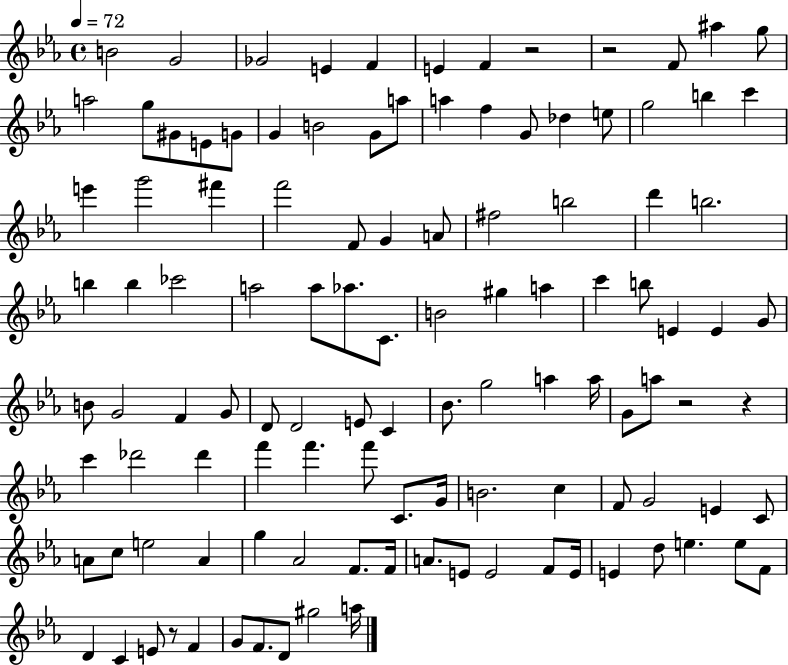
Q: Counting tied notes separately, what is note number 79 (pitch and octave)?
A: G4